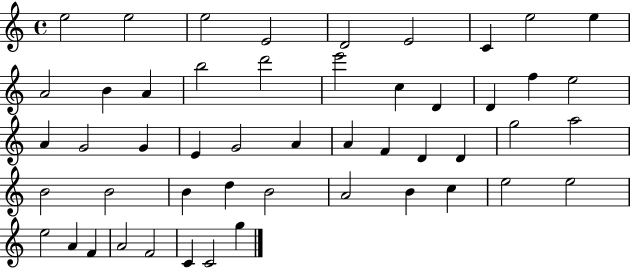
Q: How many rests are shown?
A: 0